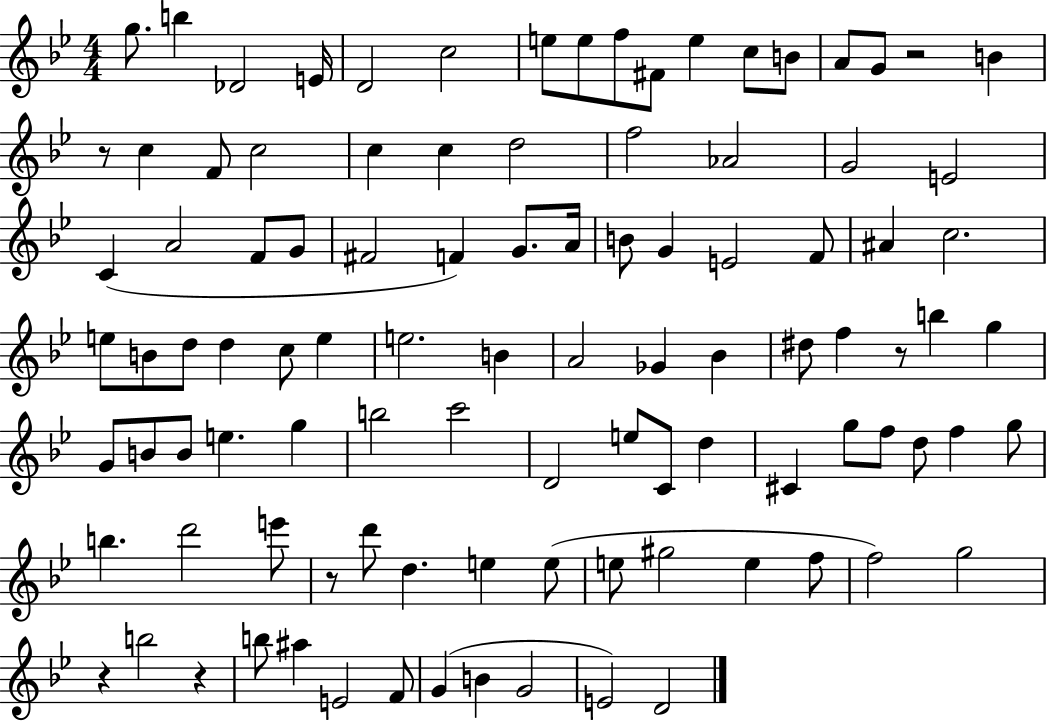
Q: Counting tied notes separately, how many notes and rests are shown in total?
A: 101